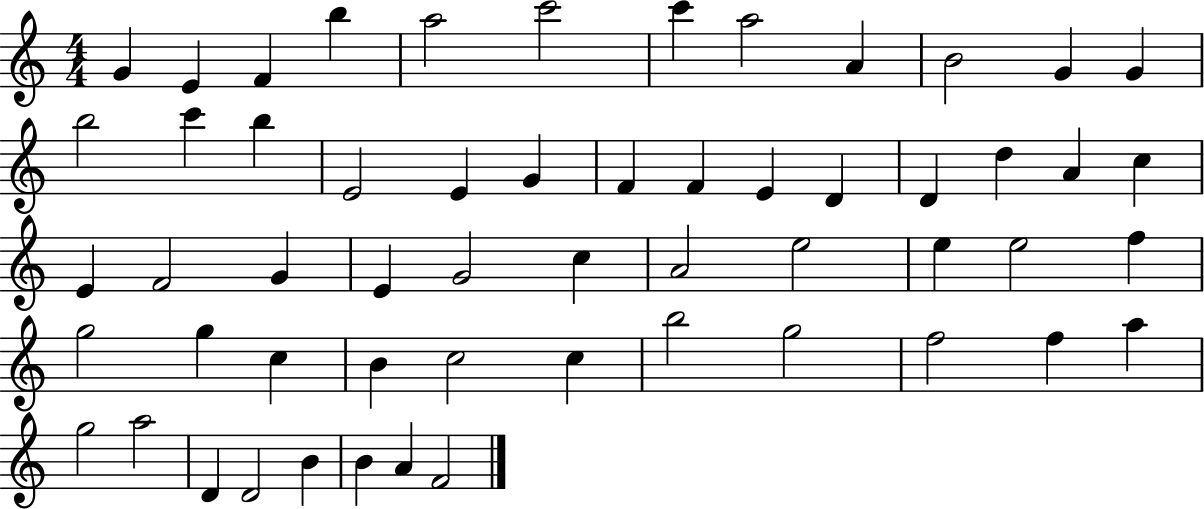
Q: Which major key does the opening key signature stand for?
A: C major